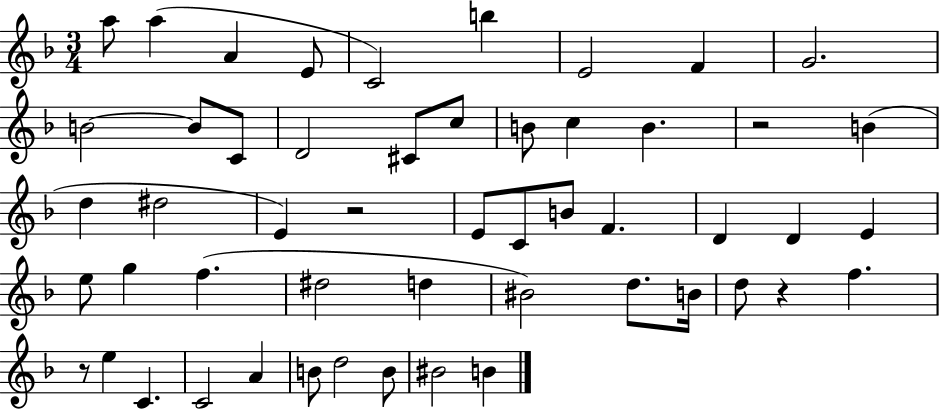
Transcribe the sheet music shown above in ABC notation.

X:1
T:
M:3/4
L:1/8
K:F
a (a2 A2 E | C4) =b2 | E4 F2 | G6 |
=B4- =B C | D4 ^C =c | =B c2 =B3 | z4 (=B2 |
d2 ^d4 | E2) z4 | E C =B F3 | D2 D2 E2 |
e g2 (f3 | ^d4 =d2 | ^B4) d3/2 =B/2 | d z2 f3 |
z e2 C3 | C4 A2 | =B d4 =B | ^B4 =B2 |]